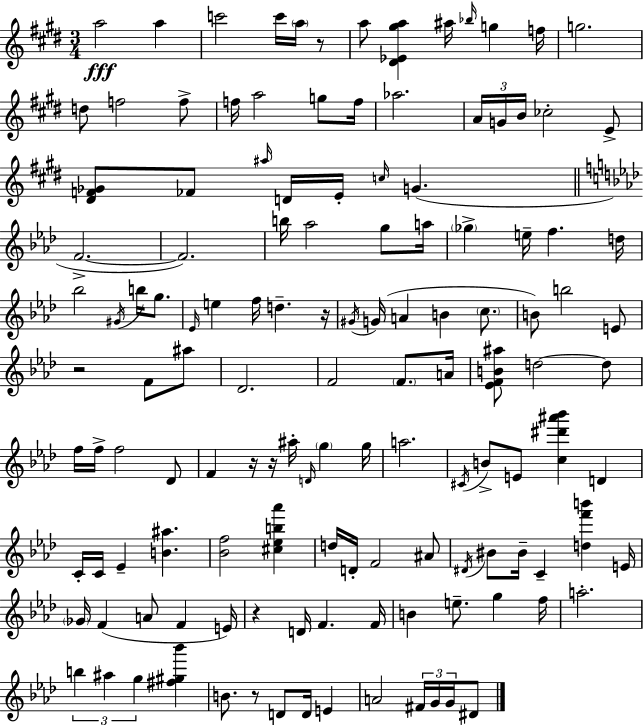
A5/h A5/q C6/h C6/s A5/s R/e A5/e [D#4,Eb4,G#5,A5]/q A#5/s {Bb5/s} G5/q F5/s G5/h. D5/e F5/h F5/e F5/s A5/h G5/e F5/s Ab5/h. 3(A4/s G4/s B4/s) Cb5/h E4/e [D#4,F4,Gb4]/e Fb4/e {A#5/s} D4/s E4/s {C5/s} G4/q. F4/h. F4/h. B5/s Ab5/h G5/e A5/s Gb5/q E5/s F5/q. D5/s Bb5/h {G#4/s} B5/s G5/e. {Eb4/s} E5/q F5/s D5/q. R/s {G#4/s} G4/s A4/q B4/q C5/e. B4/e B5/h E4/e R/h F4/e A#5/e Db4/h. F4/h F4/e. A4/s [Eb4,F4,B4,A#5]/e D5/h D5/e F5/s F5/s F5/h Db4/e F4/q R/s R/s A#5/s {D4/s} G5/q G5/s A5/h. {C#4/s} B4/e E4/e [C5,D#6,A#6,Bb6]/q D4/q C4/s C4/s Eb4/q [B4,A#5]/q. [Bb4,F5]/h [C#5,Eb5,B5,Ab6]/q D5/s D4/s F4/h A#4/e {D#4/s} B#4/e B#4/s C4/q [D5,F6,B6]/q E4/s Gb4/s F4/q A4/e F4/q E4/s R/q D4/s F4/q. F4/s B4/q E5/e. G5/q F5/s A5/h. 3(B5/q A#5/q G5/q) [F#5,G#5,Bb6]/q B4/e. R/e D4/e D4/s E4/q A4/h 3(F#4/s G4/s G4/s) D#4/e